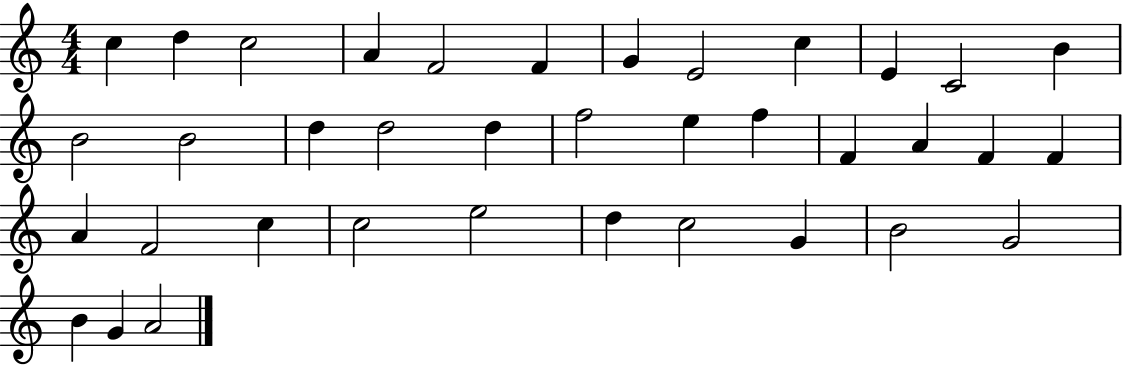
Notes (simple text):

C5/q D5/q C5/h A4/q F4/h F4/q G4/q E4/h C5/q E4/q C4/h B4/q B4/h B4/h D5/q D5/h D5/q F5/h E5/q F5/q F4/q A4/q F4/q F4/q A4/q F4/h C5/q C5/h E5/h D5/q C5/h G4/q B4/h G4/h B4/q G4/q A4/h